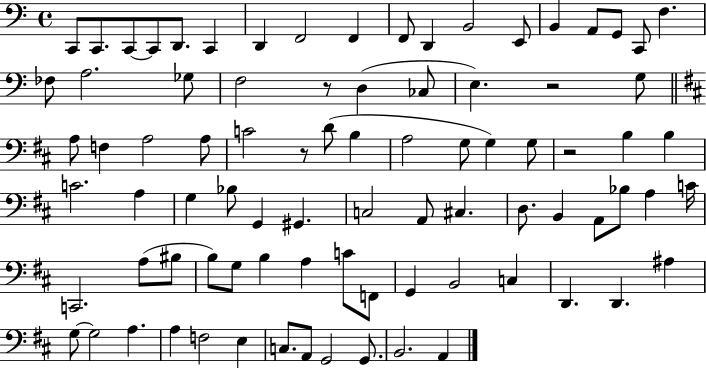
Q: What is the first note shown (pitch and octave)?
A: C2